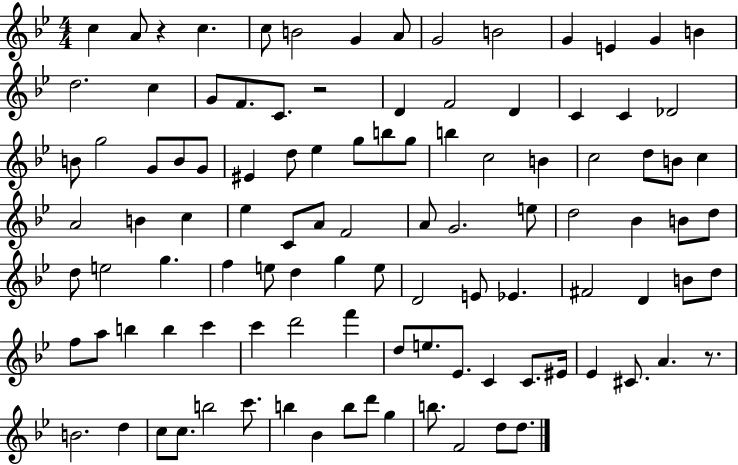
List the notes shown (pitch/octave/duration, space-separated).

C5/q A4/e R/q C5/q. C5/e B4/h G4/q A4/e G4/h B4/h G4/q E4/q G4/q B4/q D5/h. C5/q G4/e F4/e. C4/e. R/h D4/q F4/h D4/q C4/q C4/q Db4/h B4/e G5/h G4/e B4/e G4/e E#4/q D5/e Eb5/q G5/e B5/e G5/e B5/q C5/h B4/q C5/h D5/e B4/e C5/q A4/h B4/q C5/q Eb5/q C4/e A4/e F4/h A4/e G4/h. E5/e D5/h Bb4/q B4/e D5/e D5/e E5/h G5/q. F5/q E5/e D5/q G5/q E5/e D4/h E4/e Eb4/q. F#4/h D4/q B4/e D5/e F5/e A5/e B5/q B5/q C6/q C6/q D6/h F6/q D5/e E5/e. Eb4/e. C4/q C4/e. E#4/s Eb4/q C#4/e. A4/q. R/e. B4/h. D5/q C5/e C5/e. B5/h C6/e. B5/q Bb4/q B5/e D6/e G5/q B5/e. F4/h D5/e D5/e.